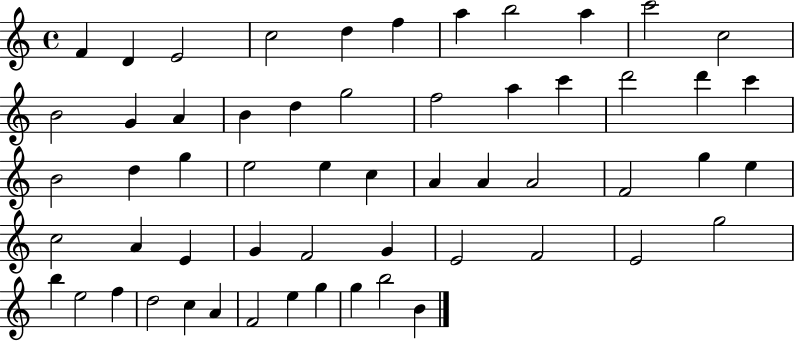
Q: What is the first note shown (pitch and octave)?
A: F4